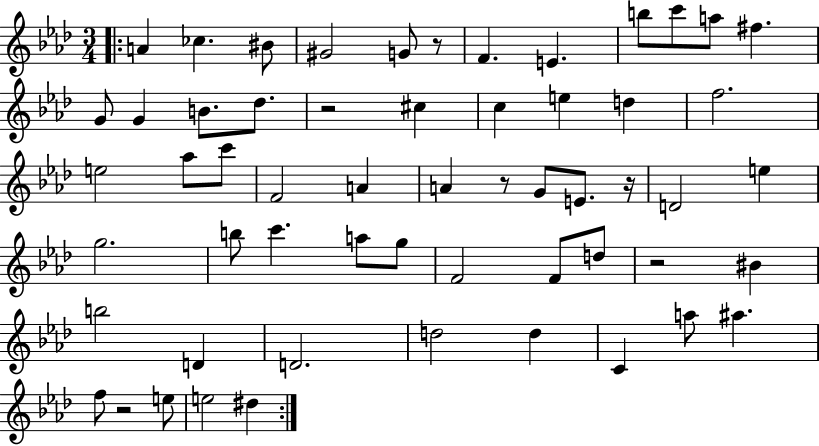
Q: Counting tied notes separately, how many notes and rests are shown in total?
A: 57